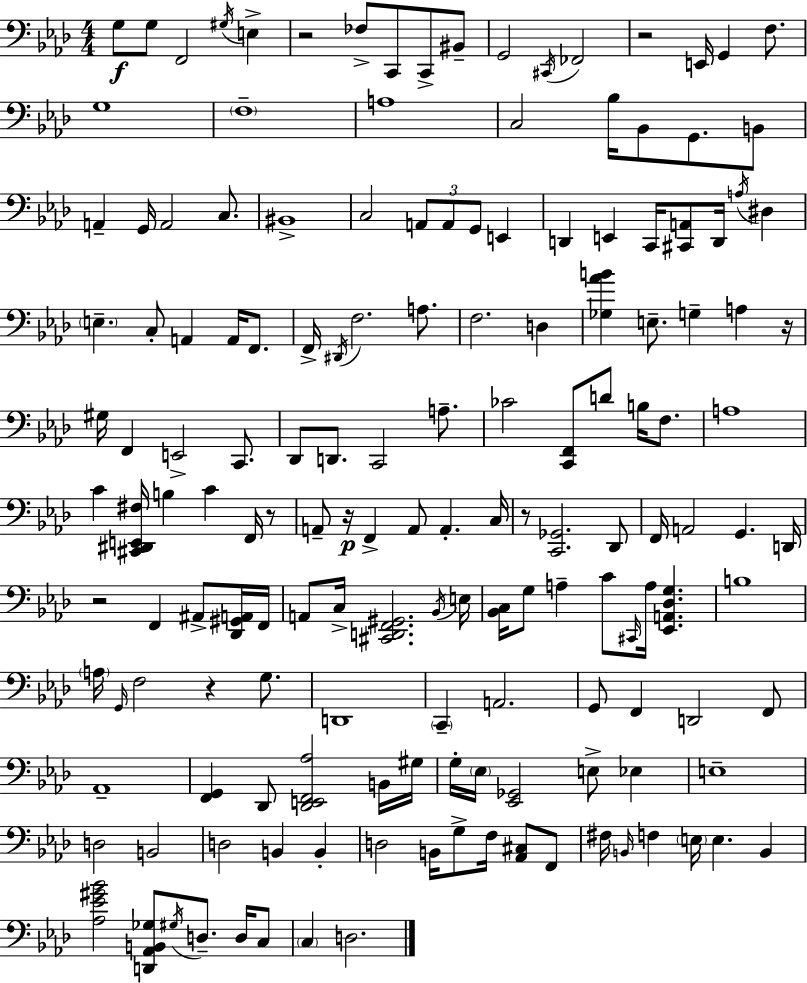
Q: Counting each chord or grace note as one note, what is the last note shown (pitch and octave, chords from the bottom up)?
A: D3